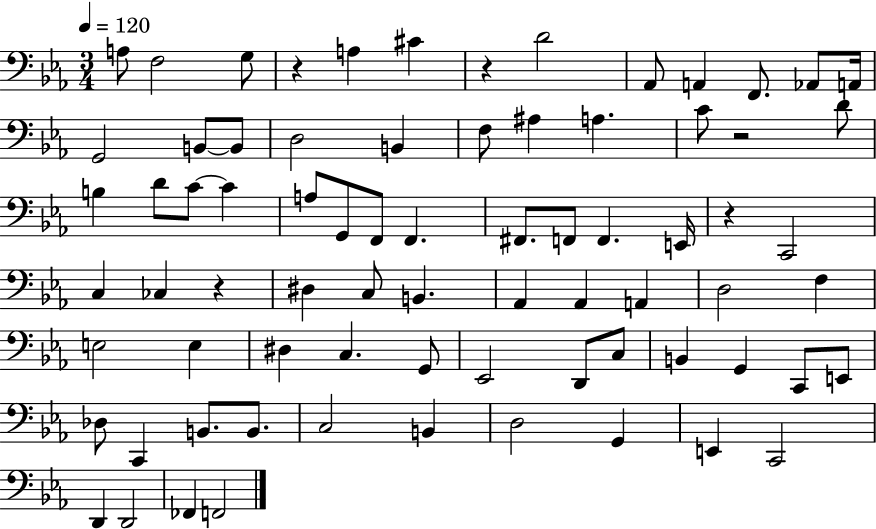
A3/e F3/h G3/e R/q A3/q C#4/q R/q D4/h Ab2/e A2/q F2/e. Ab2/e A2/s G2/h B2/e B2/e D3/h B2/q F3/e A#3/q A3/q. C4/e R/h D4/e B3/q D4/e C4/e C4/q A3/e G2/e F2/e F2/q. F#2/e. F2/e F2/q. E2/s R/q C2/h C3/q Cb3/q R/q D#3/q C3/e B2/q. Ab2/q Ab2/q A2/q D3/h F3/q E3/h E3/q D#3/q C3/q. G2/e Eb2/h D2/e C3/e B2/q G2/q C2/e E2/e Db3/e C2/q B2/e. B2/e. C3/h B2/q D3/h G2/q E2/q C2/h D2/q D2/h Fb2/q F2/h